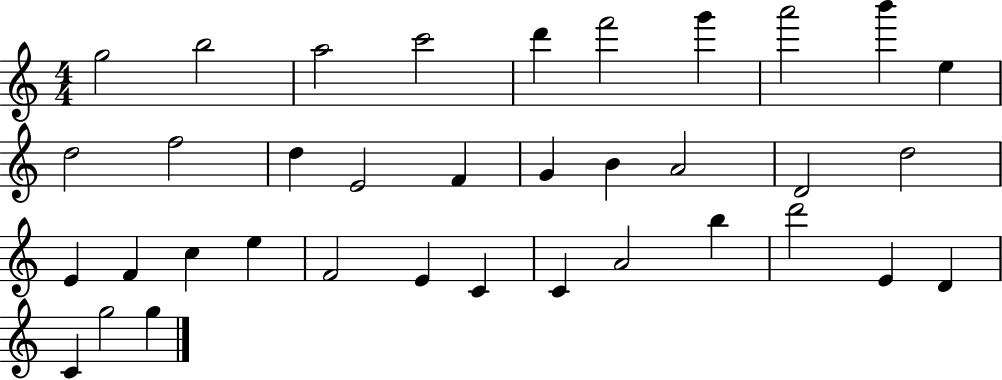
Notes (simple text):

G5/h B5/h A5/h C6/h D6/q F6/h G6/q A6/h B6/q E5/q D5/h F5/h D5/q E4/h F4/q G4/q B4/q A4/h D4/h D5/h E4/q F4/q C5/q E5/q F4/h E4/q C4/q C4/q A4/h B5/q D6/h E4/q D4/q C4/q G5/h G5/q